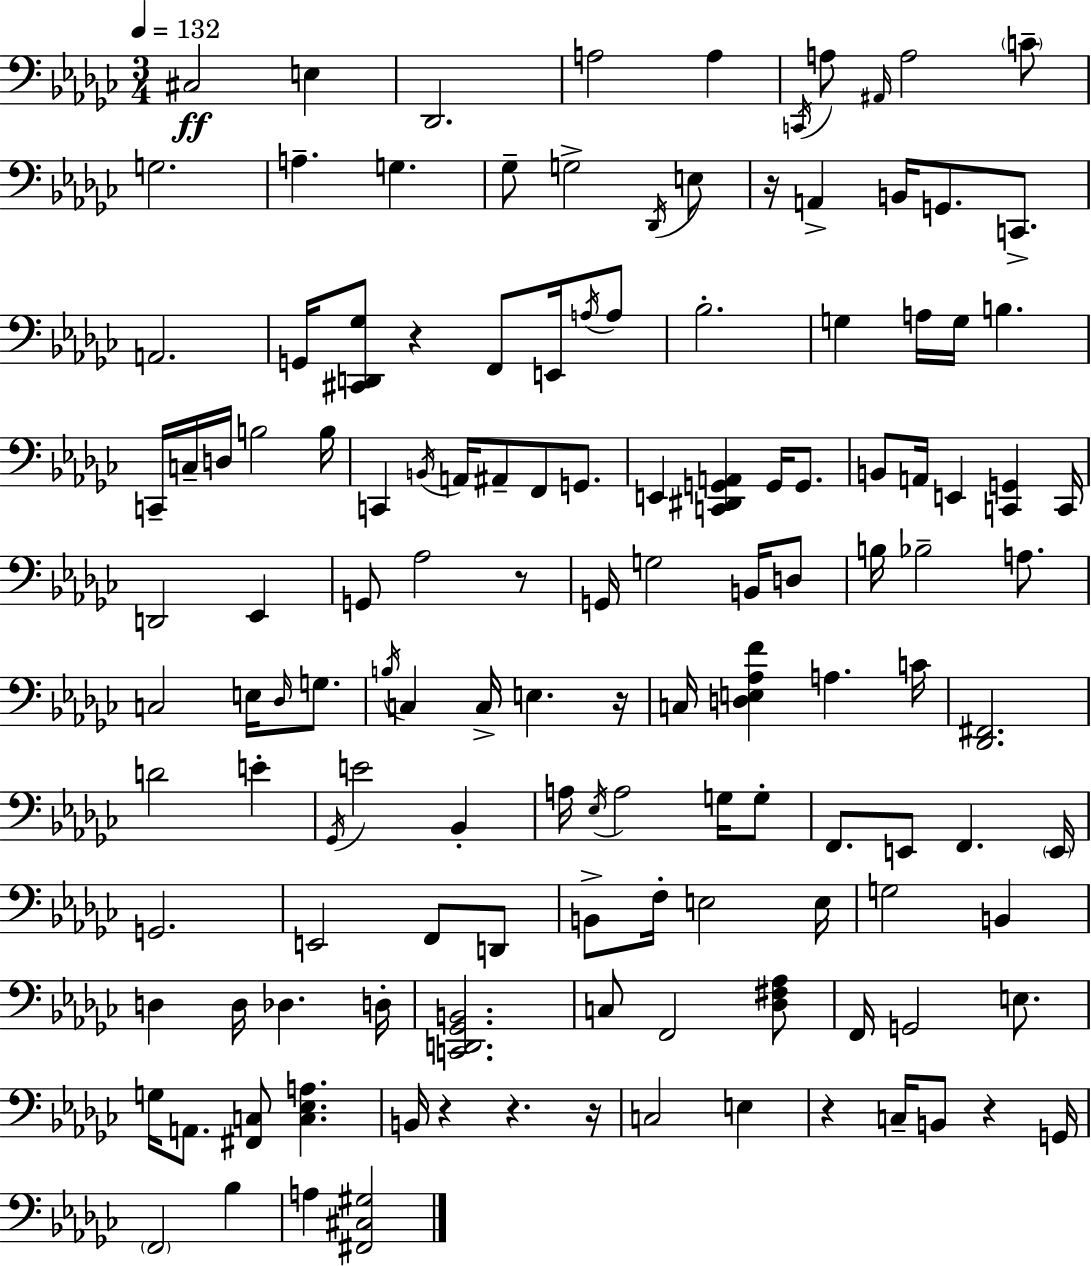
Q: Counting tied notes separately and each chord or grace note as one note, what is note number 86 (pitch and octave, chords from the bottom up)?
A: G3